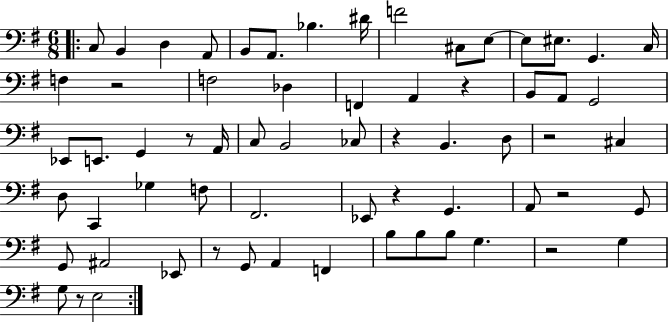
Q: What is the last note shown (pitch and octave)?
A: E3